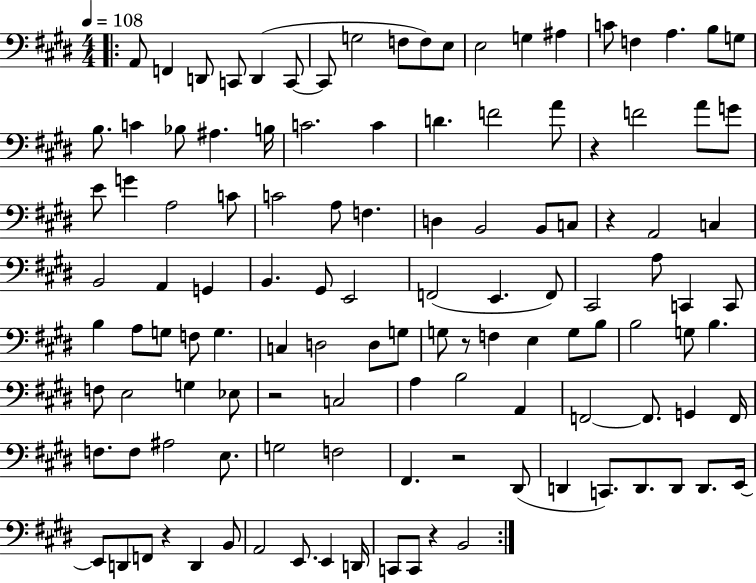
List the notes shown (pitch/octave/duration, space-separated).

A2/e F2/q D2/e C2/e D2/q C2/e C2/e G3/h F3/e F3/e E3/e E3/h G3/q A#3/q C4/e F3/q A3/q. B3/e G3/e B3/e. C4/q Bb3/e A#3/q. B3/s C4/h. C4/q D4/q. F4/h A4/e R/q F4/h A4/e G4/e E4/e G4/q A3/h C4/e C4/h A3/e F3/q. D3/q B2/h B2/e C3/e R/q A2/h C3/q B2/h A2/q G2/q B2/q. G#2/e E2/h F2/h E2/q. F2/e C#2/h A3/e C2/q C2/e B3/q A3/e G3/e F3/e G3/q. C3/q D3/h D3/e G3/e G3/e R/e F3/q E3/q G3/e B3/e B3/h G3/e B3/q. F3/e E3/h G3/q Eb3/e R/h C3/h A3/q B3/h A2/q F2/h F2/e. G2/q F2/s F3/e. F3/e A#3/h E3/e. G3/h F3/h F#2/q. R/h D#2/e D2/q C2/e. D2/e. D2/e D2/e. E2/s E2/e D2/e F2/e R/q D2/q B2/e A2/h E2/e. E2/q D2/s C2/e C2/e R/q B2/h